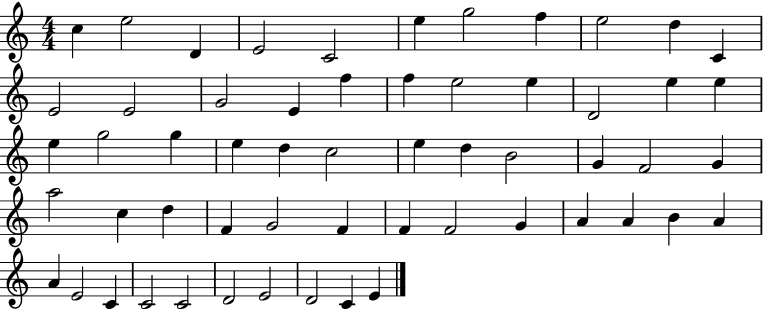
{
  \clef treble
  \numericTimeSignature
  \time 4/4
  \key c \major
  c''4 e''2 d'4 | e'2 c'2 | e''4 g''2 f''4 | e''2 d''4 c'4 | \break e'2 e'2 | g'2 e'4 f''4 | f''4 e''2 e''4 | d'2 e''4 e''4 | \break e''4 g''2 g''4 | e''4 d''4 c''2 | e''4 d''4 b'2 | g'4 f'2 g'4 | \break a''2 c''4 d''4 | f'4 g'2 f'4 | f'4 f'2 g'4 | a'4 a'4 b'4 a'4 | \break a'4 e'2 c'4 | c'2 c'2 | d'2 e'2 | d'2 c'4 e'4 | \break \bar "|."
}